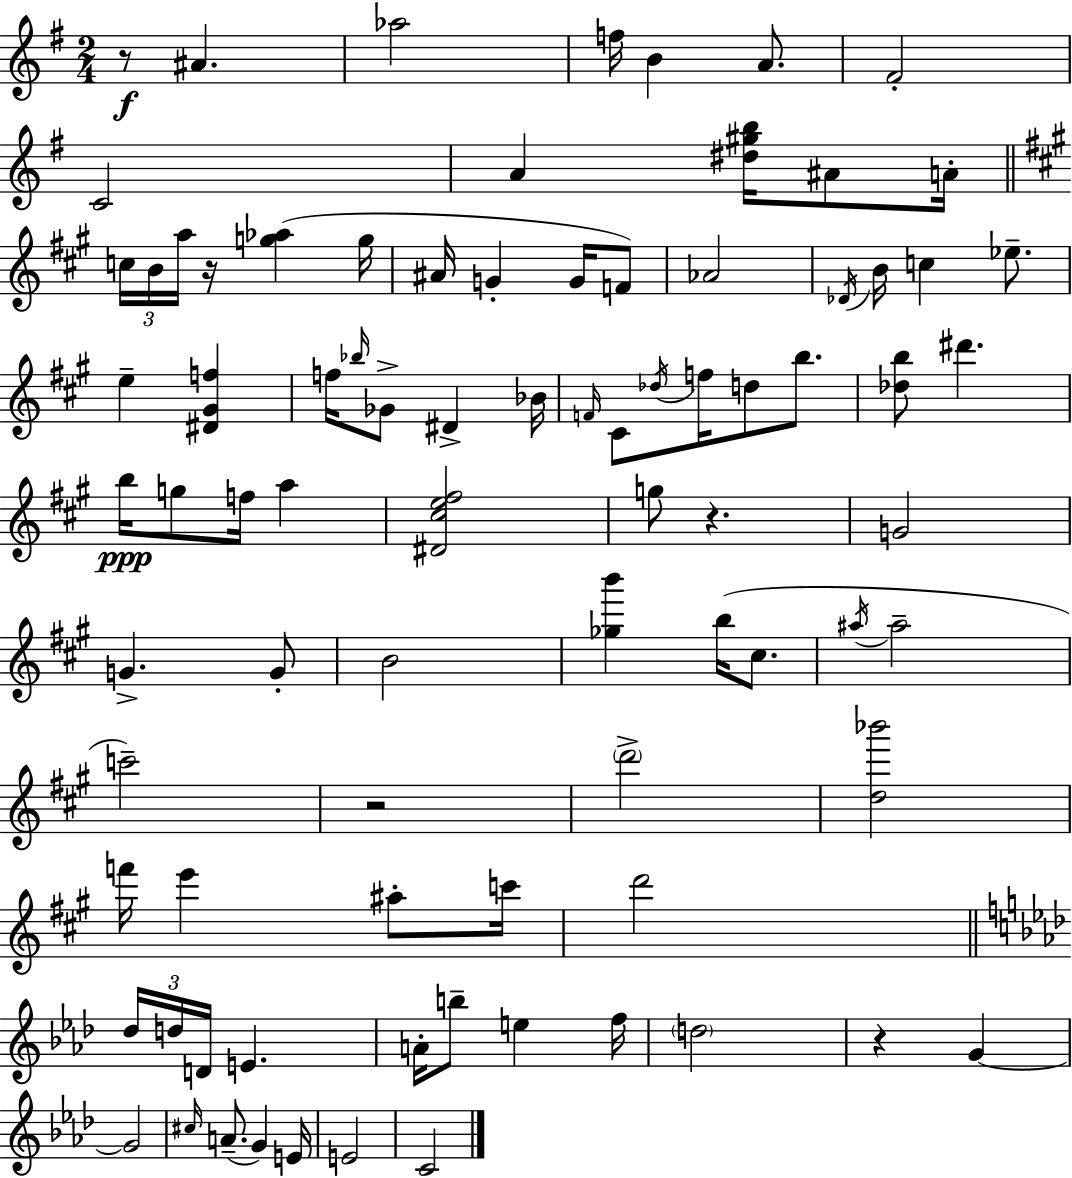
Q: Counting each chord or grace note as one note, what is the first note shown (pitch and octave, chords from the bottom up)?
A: A#4